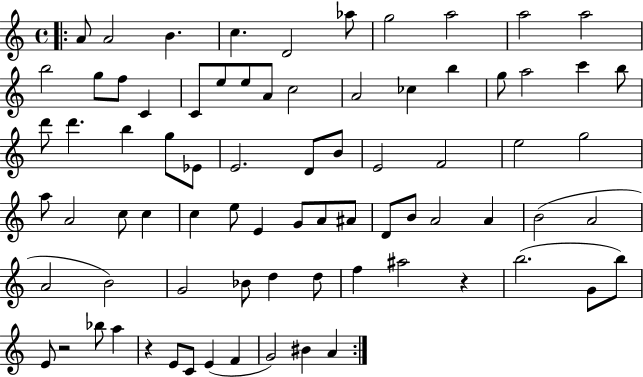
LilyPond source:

{
  \clef treble
  \time 4/4
  \defaultTimeSignature
  \key c \major
  \repeat volta 2 { \bar ".|:" a'8 a'2 b'4. | c''4. d'2 aes''8 | g''2 a''2 | a''2 a''2 | \break b''2 g''8 f''8 c'4 | c'8 e''8 e''8 a'8 c''2 | a'2 ces''4 b''4 | g''8 a''2 c'''4 b''8 | \break d'''8 d'''4. b''4 g''8 ees'8 | e'2. d'8 b'8 | e'2 f'2 | e''2 g''2 | \break a''8 a'2 c''8 c''4 | c''4 e''8 e'4 g'8 a'8 ais'8 | d'8 b'8 a'2 a'4 | b'2( a'2 | \break a'2 b'2) | g'2 bes'8 d''4 d''8 | f''4 ais''2 r4 | b''2.( g'8 b''8) | \break e'8 r2 bes''8 a''4 | r4 e'8 c'8 e'4( f'4 | g'2) bis'4 a'4 | }
}